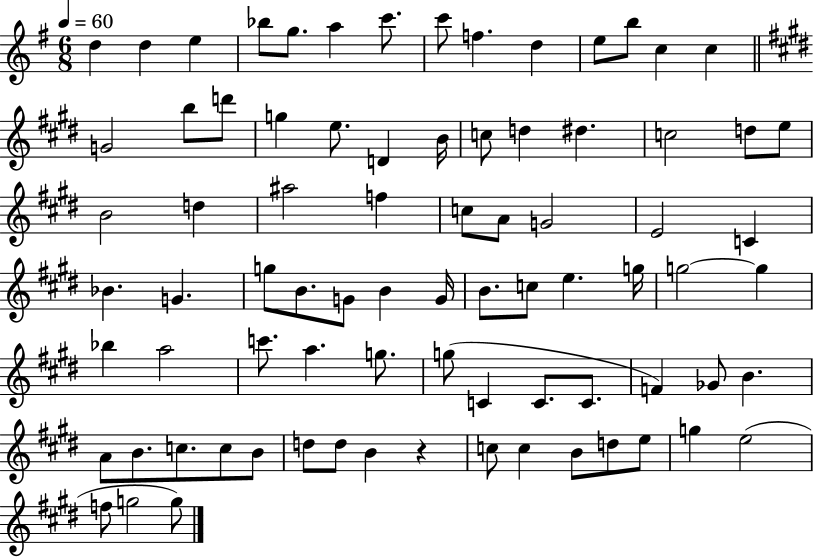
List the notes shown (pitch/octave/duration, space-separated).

D5/q D5/q E5/q Bb5/e G5/e. A5/q C6/e. C6/e F5/q. D5/q E5/e B5/e C5/q C5/q G4/h B5/e D6/e G5/q E5/e. D4/q B4/s C5/e D5/q D#5/q. C5/h D5/e E5/e B4/h D5/q A#5/h F5/q C5/e A4/e G4/h E4/h C4/q Bb4/q. G4/q. G5/e B4/e. G4/e B4/q G4/s B4/e. C5/e E5/q. G5/s G5/h G5/q Bb5/q A5/h C6/e. A5/q. G5/e. G5/e C4/q C4/e. C4/e. F4/q Gb4/e B4/q. A4/e B4/e. C5/e. C5/e B4/e D5/e D5/e B4/q R/q C5/e C5/q B4/e D5/e E5/e G5/q E5/h F5/e G5/h G5/e